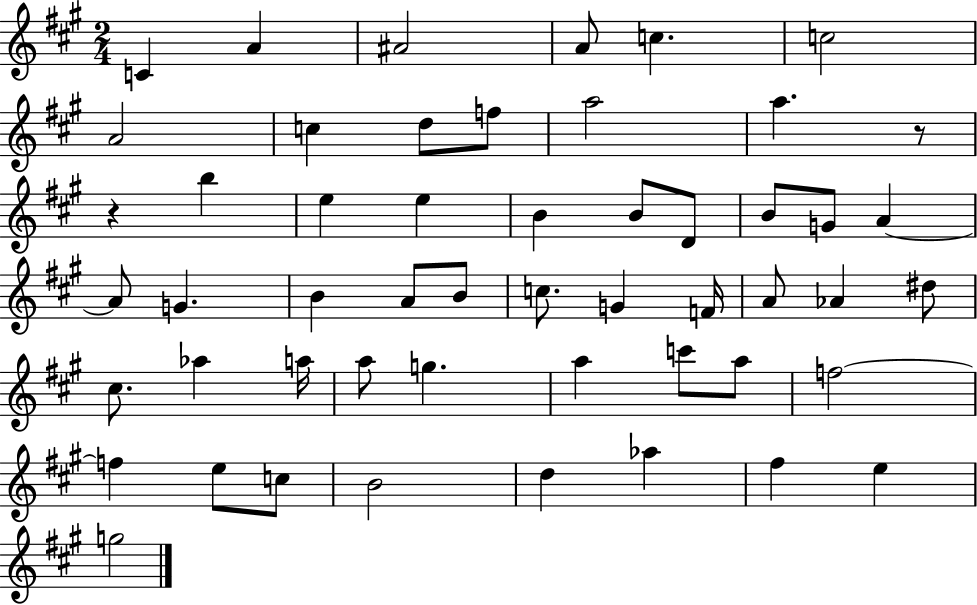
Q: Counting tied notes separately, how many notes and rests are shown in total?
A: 52